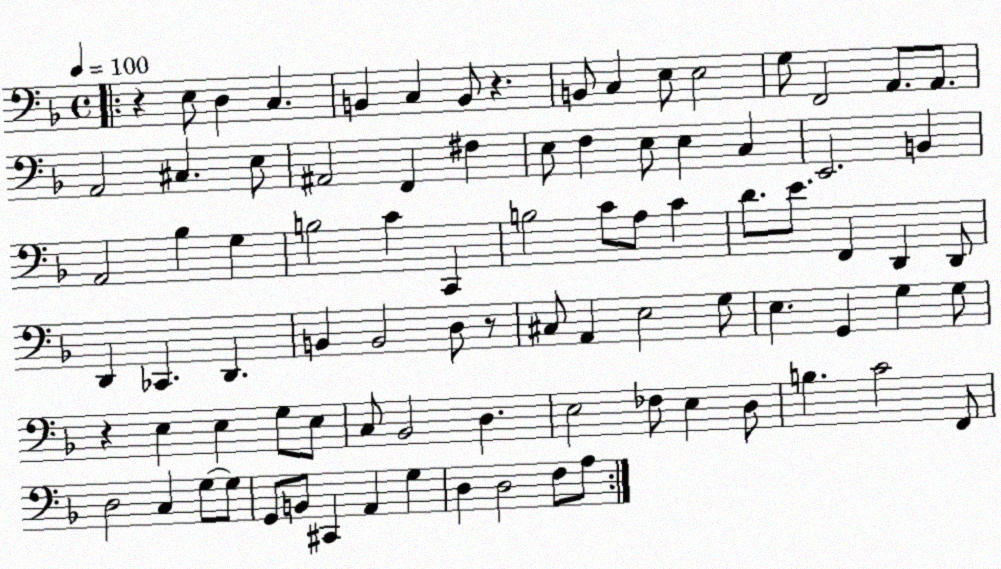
X:1
T:
M:C
L:1/8
Q:1/4=100
K:F clef=bass
|: z2 E, D,2 C,3 | =B,,2 C,2 =B,, z3 | =B,, C,2 E, E,4 | G, F,,4 A,,3/2 A,,3/2 |
A,,4 ^C,3 E, | ^A,,4 F,,2 ^F,2 | E, F,2 E, E,2 C,2 | E,,6 =B,,2 |
A,,4 B,2 G,2 | =B,4 C2 C,,2 | =B,4 C A, C2 | D3/2 E3/2 F,,2 D,,2 D,, |
D,,2 _C,,3 D,,3 | =B,,2 =B,,4 D, z | ^C, A,,2 E,4 G, | E,3 G,,2 G,2 G, |
z2 E,2 E,2 G, E, | C, B,,4 D,3 | E,4 _F, E,2 D, | =B,3 C4 F,, |
D,4 C,2 G,- G, | G,, =B,, ^C,,2 A,,2 G,2 | D,2 D,4 F, A, :|